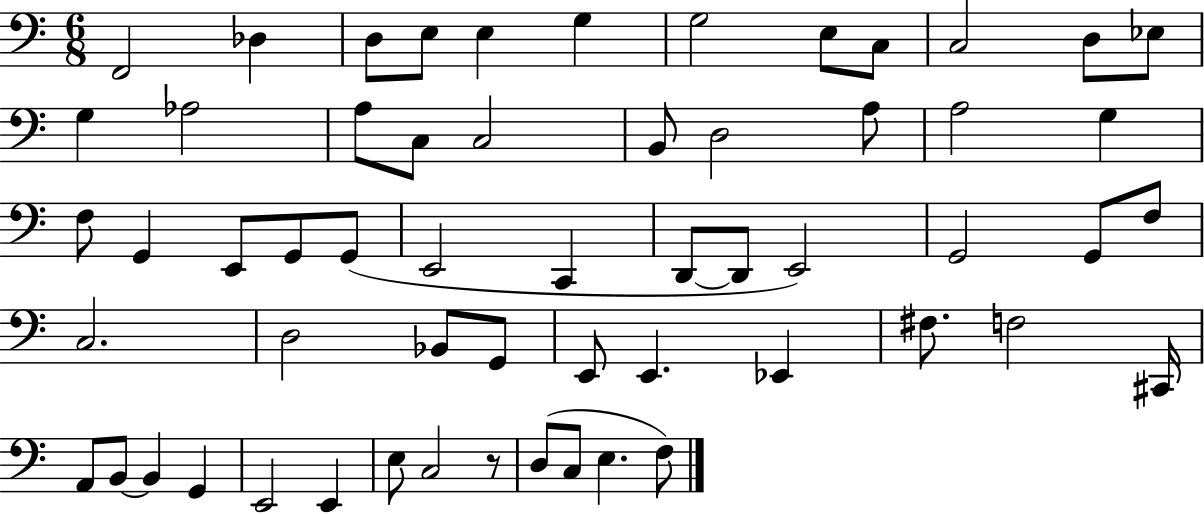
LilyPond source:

{
  \clef bass
  \numericTimeSignature
  \time 6/8
  \key c \major
  f,2 des4 | d8 e8 e4 g4 | g2 e8 c8 | c2 d8 ees8 | \break g4 aes2 | a8 c8 c2 | b,8 d2 a8 | a2 g4 | \break f8 g,4 e,8 g,8 g,8( | e,2 c,4 | d,8~ d,8 e,2) | g,2 g,8 f8 | \break c2. | d2 bes,8 g,8 | e,8 e,4. ees,4 | fis8. f2 cis,16 | \break a,8 b,8~ b,4 g,4 | e,2 e,4 | e8 c2 r8 | d8( c8 e4. f8) | \break \bar "|."
}